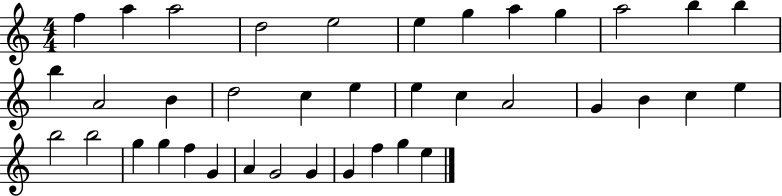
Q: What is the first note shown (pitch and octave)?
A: F5